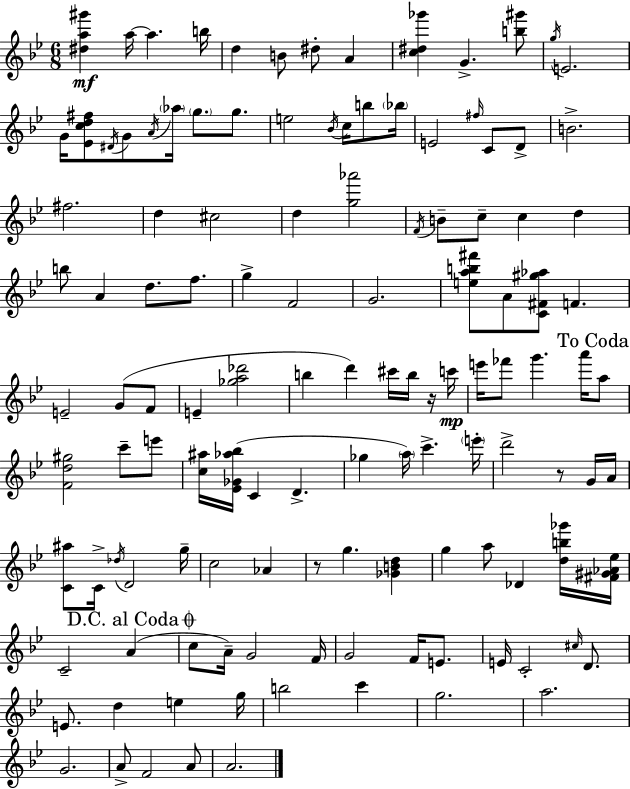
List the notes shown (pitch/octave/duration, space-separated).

[D#5,A5,G#6]/q A5/s A5/q. B5/s D5/q B4/e D#5/e A4/q [C5,D#5,Gb6]/q G4/q. [B5,G#6]/e {G5/s} E4/h. G4/s [Eb4,C5,D5,F#5]/e {D#4/s} G4/e {A4/s} Ab5/s G5/e. G5/e. E5/h {Bb4/s} C5/s B5/e Bb5/s E4/h {F#5/s} C4/e D4/e B4/h. F#5/h. D5/q C#5/h D5/q [G5,Ab6]/h {F4/s} B4/e C5/e C5/q D5/q B5/e A4/q D5/e. F5/e. G5/q F4/h G4/h. [E5,A5,B5,F#6]/e A4/e [C4,F#4,G#5,Ab5]/e F4/q. E4/h G4/e F4/e E4/q [Gb5,A5,Db6]/h B5/q D6/q C#6/s B5/s R/s C6/s E6/s Fb6/e G6/q. A6/s A5/e [F4,D5,G#5]/h C6/e E6/e [C5,A#5]/s [Eb4,Gb4,Ab5,Bb5]/s C4/q D4/q. Gb5/q A5/s C6/q. E6/s D6/h R/e G4/s A4/s [C4,A#5]/e C4/s {Db5/s} D4/h G5/s C5/h Ab4/q R/e G5/q. [Gb4,B4,D5]/q G5/q A5/e Db4/q [D5,B5,Gb6]/s [F#4,G#4,Ab4,Eb5]/s C4/h A4/q C5/e A4/s G4/h F4/s G4/h F4/s E4/e. E4/s C4/h {C#5/s} D4/e. E4/e. D5/q E5/q G5/s B5/h C6/q G5/h. A5/h. G4/h. A4/e F4/h A4/e A4/h.